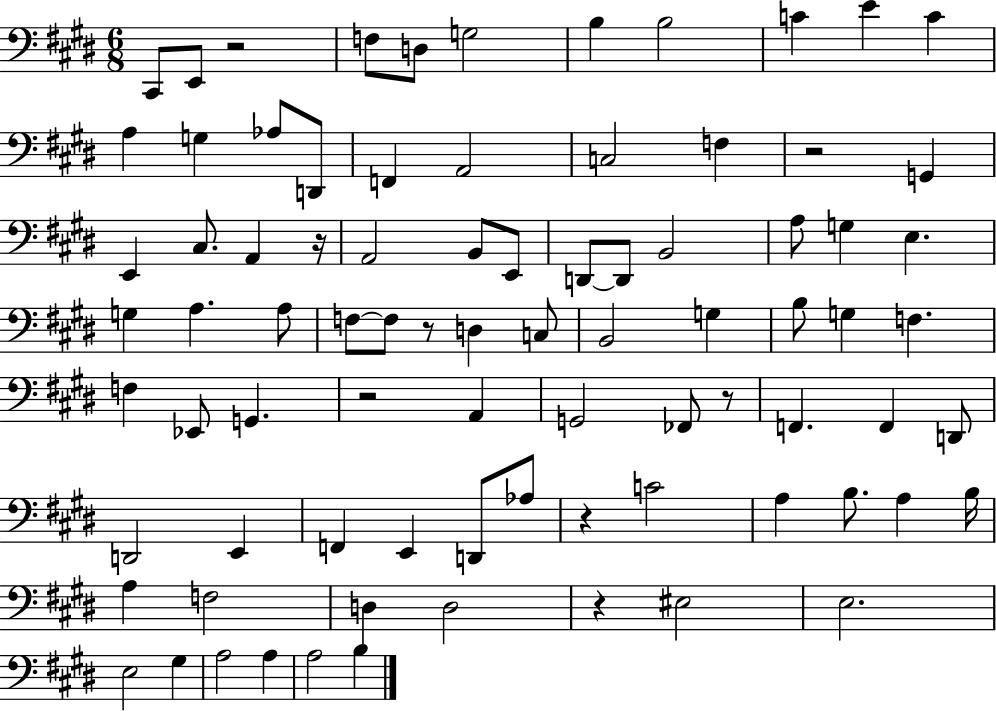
C#2/e E2/e R/h F3/e D3/e G3/h B3/q B3/h C4/q E4/q C4/q A3/q G3/q Ab3/e D2/e F2/q A2/h C3/h F3/q R/h G2/q E2/q C#3/e. A2/q R/s A2/h B2/e E2/e D2/e D2/e B2/h A3/e G3/q E3/q. G3/q A3/q. A3/e F3/e F3/e R/e D3/q C3/e B2/h G3/q B3/e G3/q F3/q. F3/q Eb2/e G2/q. R/h A2/q G2/h Fb2/e R/e F2/q. F2/q D2/e D2/h E2/q F2/q E2/q D2/e Ab3/e R/q C4/h A3/q B3/e. A3/q B3/s A3/q F3/h D3/q D3/h R/q E#3/h E3/h. E3/h G#3/q A3/h A3/q A3/h B3/q